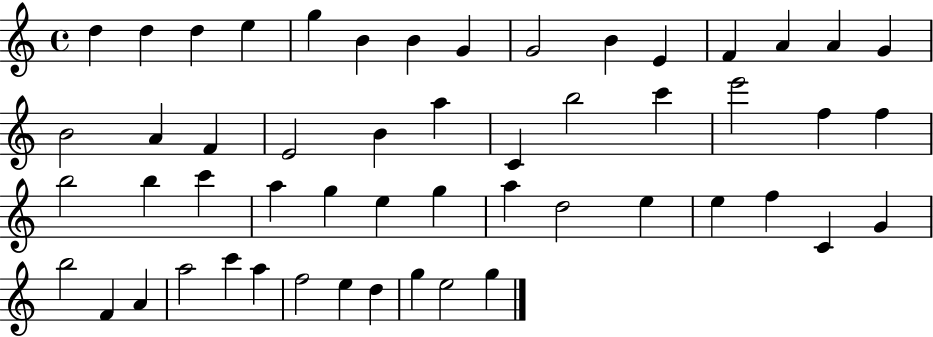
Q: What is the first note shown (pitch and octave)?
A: D5